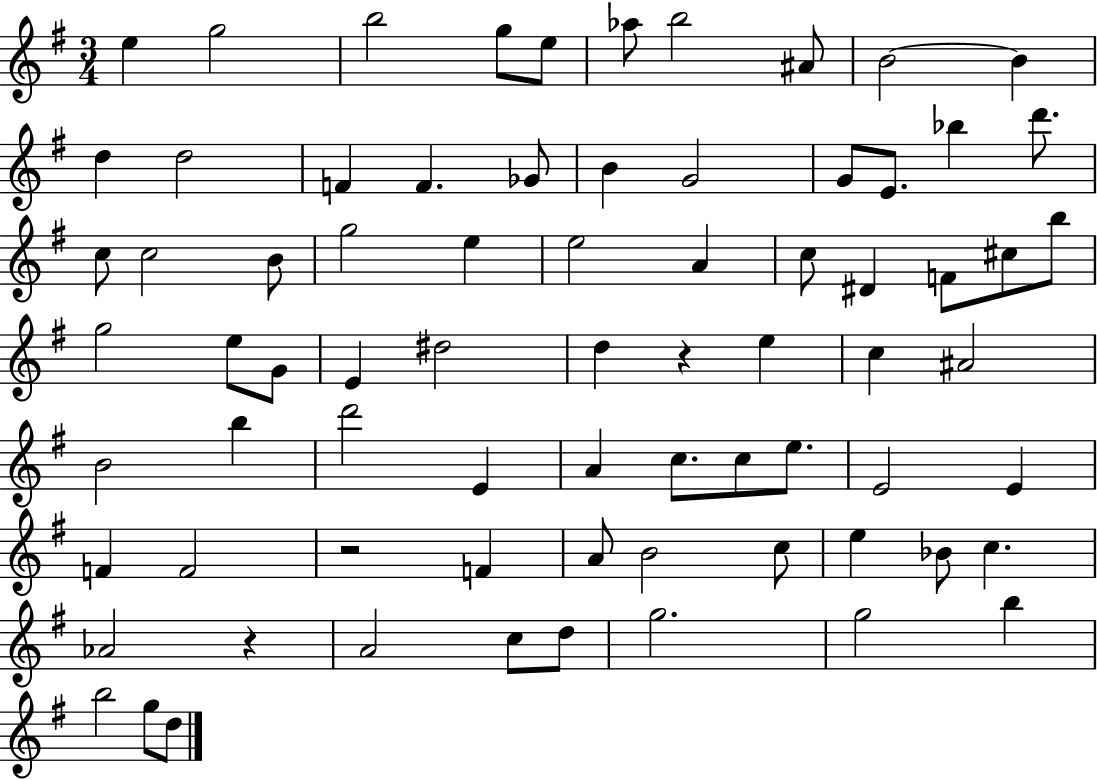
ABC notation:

X:1
T:
M:3/4
L:1/8
K:G
e2 g4 | b4 g e | _a b4 ^A | B4- B2 |
d2 d4 | =F2 =F3 _G | B2 G4 | G E3/2 _b2 d'3/2 |
c c4 B | g4 e2 | e4 A2 | c ^D2 =F ^c b |
g4 e G | E2 ^d4 | d2 z2 e2 | c2 ^A4 |
B4 b2 | d'4 E2 | A2 c3/2 c e3/2 | E4 E2 |
=F2 =F4 | z4 =F2 | A B4 c | e2 _B c3 |
_A4 z2 | A4 c d | g6 | g4 b2 |
b4 g d |]